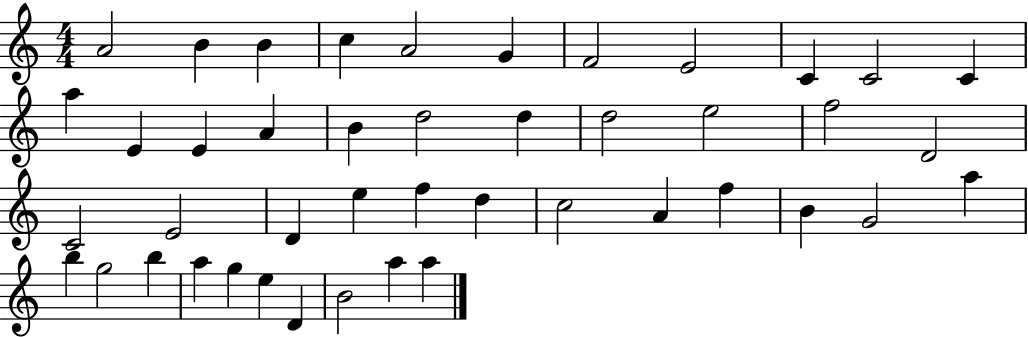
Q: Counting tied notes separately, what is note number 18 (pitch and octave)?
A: D5